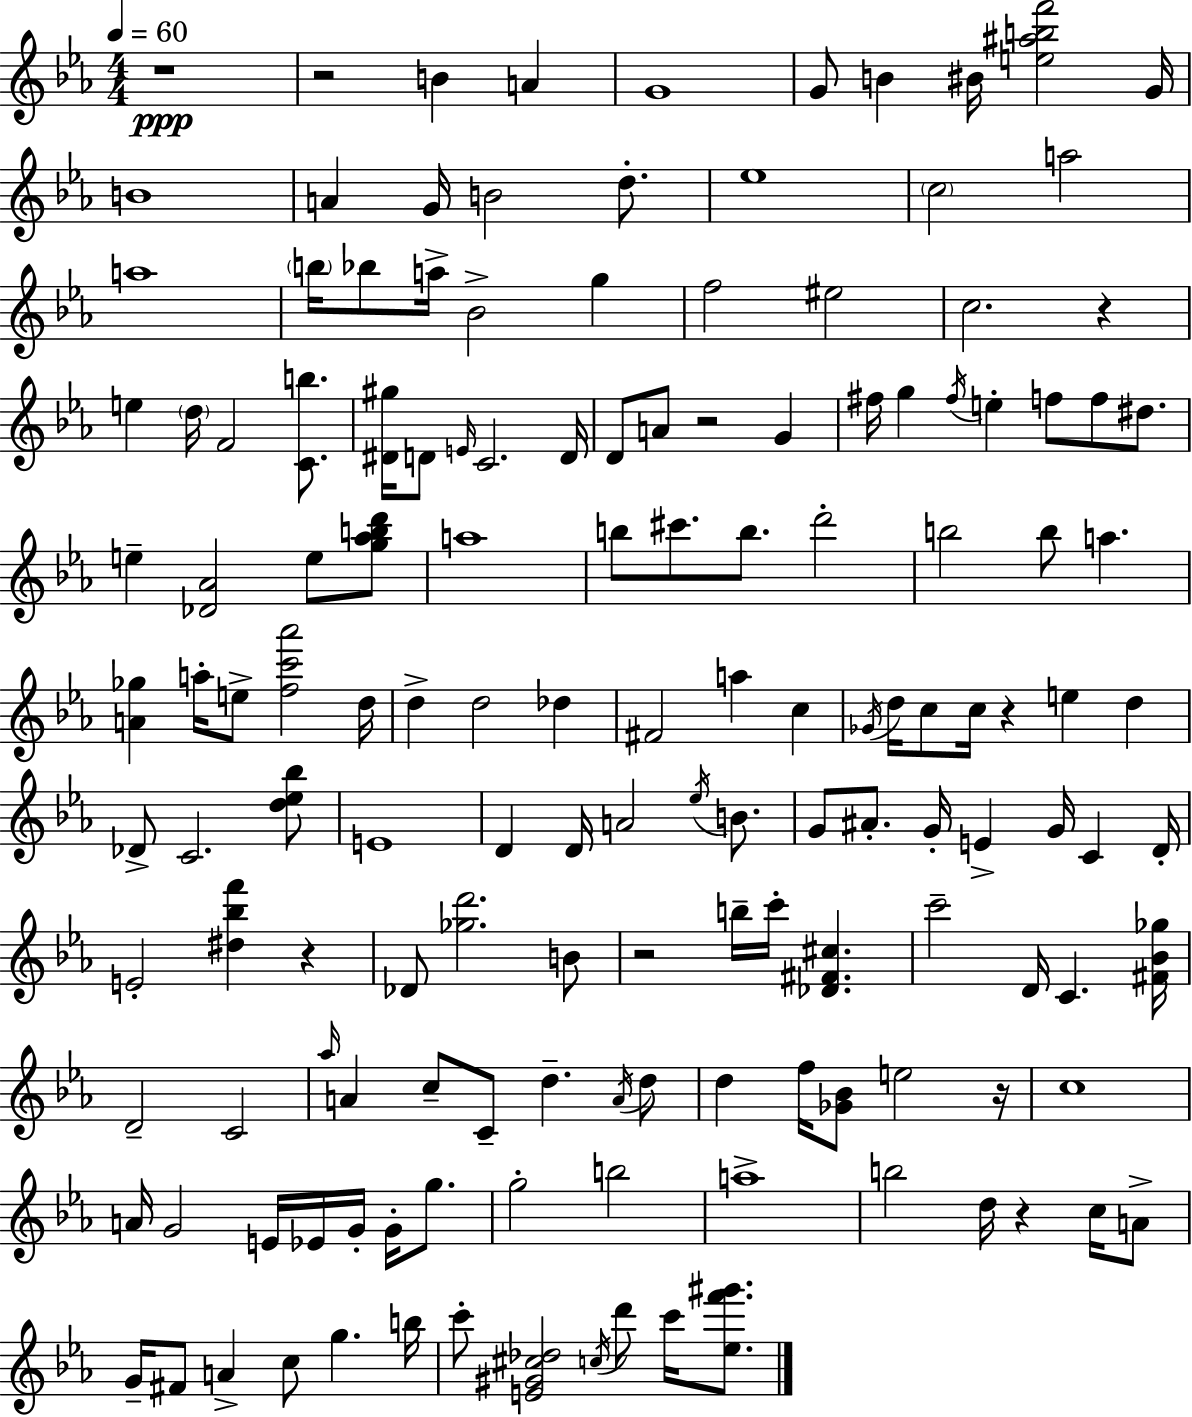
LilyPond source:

{
  \clef treble
  \numericTimeSignature
  \time 4/4
  \key ees \major
  \tempo 4 = 60
  r1\ppp | r2 b'4 a'4 | g'1 | g'8 b'4 bis'16 <e'' ais'' b'' f'''>2 g'16 | \break b'1 | a'4 g'16 b'2 d''8.-. | ees''1 | \parenthesize c''2 a''2 | \break a''1 | \parenthesize b''16 bes''8 a''16-> bes'2-> g''4 | f''2 eis''2 | c''2. r4 | \break e''4 \parenthesize d''16 f'2 <c' b''>8. | <dis' gis''>16 d'8 \grace { e'16 } c'2. d'16 | d'8 a'8 r2 g'4 | fis''16 g''4 \acciaccatura { fis''16 } e''4-. f''8 f''8 dis''8. | \break e''4-- <des' aes'>2 e''8 <g'' aes'' b'' d'''>8 | a''1 | b''8 cis'''8. b''8. d'''2-. | b''2 b''8 a''4. | \break <a' ges''>4 a''16-. e''8-> <f'' c''' aes'''>2 d''16 | d''4-> d''2 des''4 | fis'2 a''4 c''4 | \acciaccatura { ges'16 } d''16 c''8 c''16 r4 e''4 d''4 | \break des'8-> c'2. <d'' ees'' bes''>8 | e'1 | d'4 d'16 a'2 \acciaccatura { ees''16 } b'8. | g'8 ais'8.-. g'16-. e'4-> g'16 c'4 d'16-. | \break e'2-. <dis'' bes'' f'''>4 r4 | des'8 <ges'' d'''>2. b'8 | r2 b''16-- c'''16-. <des' fis' cis''>4. | c'''2-- d'16 c'4. <fis' bes' ges''>16 | \break d'2-- c'2 | \grace { aes''16 } a'4 c''8-- c'8-- d''4.-- \acciaccatura { a'16 } d''8 | d''4 f''16 <ges' bes'>8 e''2 r16 | c''1 | \break a'16 g'2 e'16 ees'16 g'16-. g'16-. g''8. | g''2-. b''2 | a''1-> | b''2 d''16 r4 c''16 a'8-> | \break g'16-- fis'8 a'4-> c''8 g''4. b''16 | c'''8-. <e' gis' cis'' des''>2 \acciaccatura { c''16 } d'''8 c'''16 <ees'' f''' gis'''>8. | \bar "|."
}